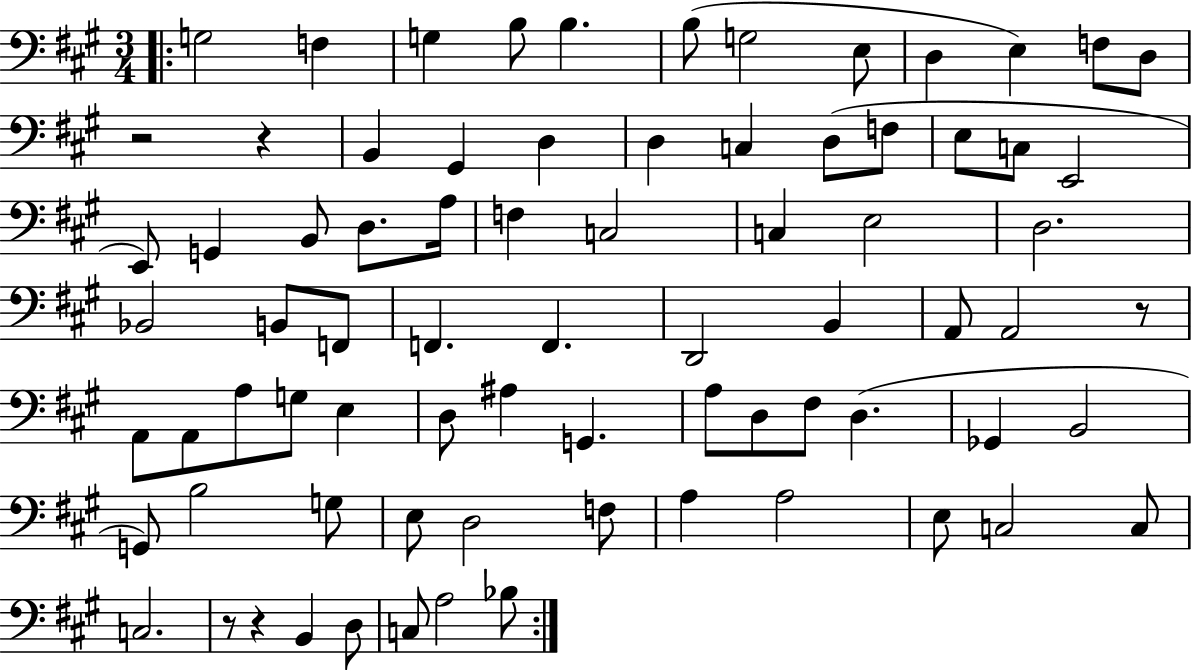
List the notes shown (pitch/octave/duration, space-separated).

G3/h F3/q G3/q B3/e B3/q. B3/e G3/h E3/e D3/q E3/q F3/e D3/e R/h R/q B2/q G#2/q D3/q D3/q C3/q D3/e F3/e E3/e C3/e E2/h E2/e G2/q B2/e D3/e. A3/s F3/q C3/h C3/q E3/h D3/h. Bb2/h B2/e F2/e F2/q. F2/q. D2/h B2/q A2/e A2/h R/e A2/e A2/e A3/e G3/e E3/q D3/e A#3/q G2/q. A3/e D3/e F#3/e D3/q. Gb2/q B2/h G2/e B3/h G3/e E3/e D3/h F3/e A3/q A3/h E3/e C3/h C3/e C3/h. R/e R/q B2/q D3/e C3/e A3/h Bb3/e